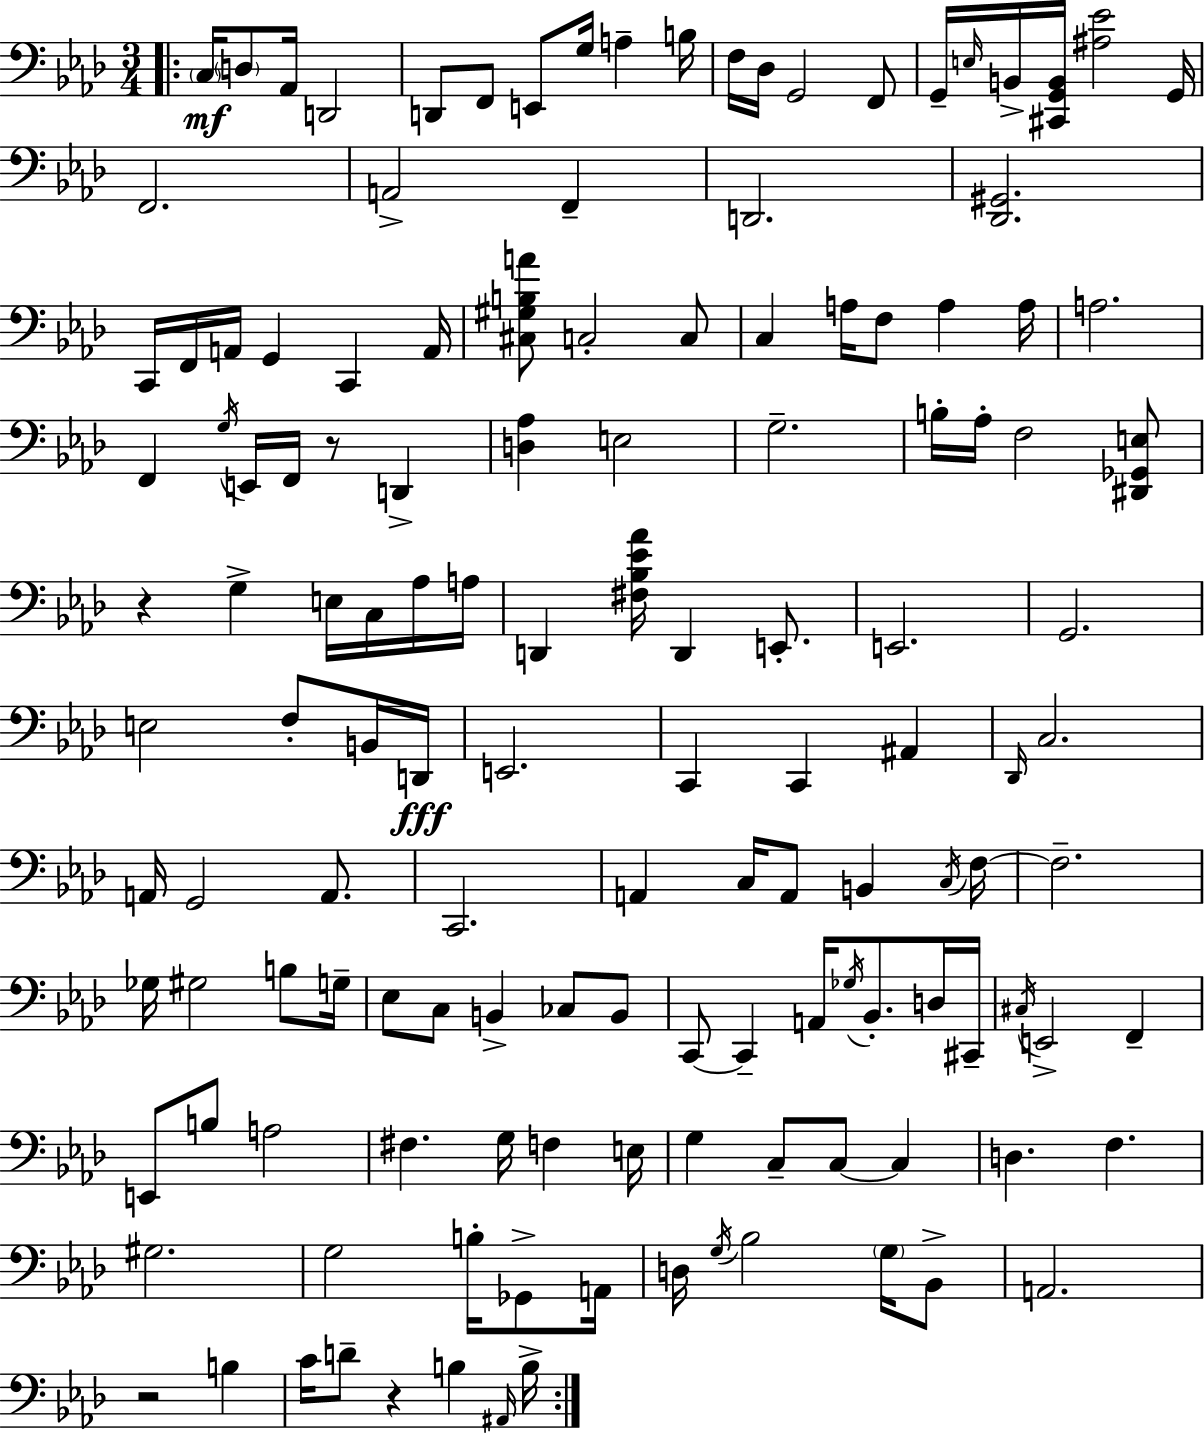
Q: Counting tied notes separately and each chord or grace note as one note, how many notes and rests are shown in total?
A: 137